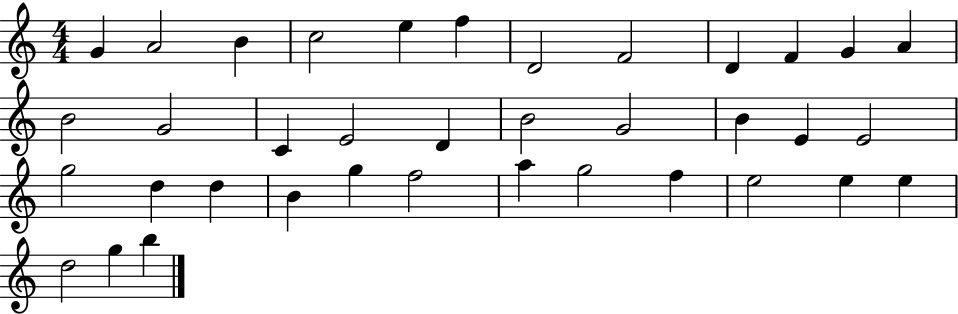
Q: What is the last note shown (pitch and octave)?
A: B5